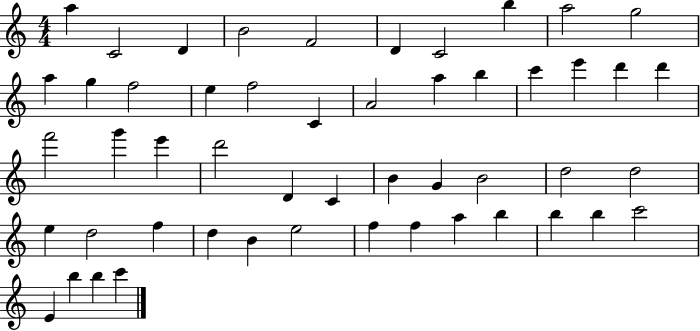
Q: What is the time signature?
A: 4/4